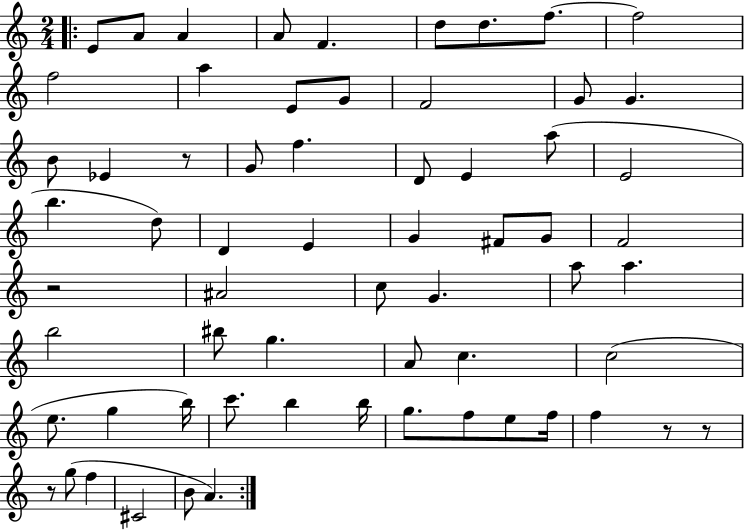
E4/e A4/e A4/q A4/e F4/q. D5/e D5/e. F5/e. F5/h F5/h A5/q E4/e G4/e F4/h G4/e G4/q. B4/e Eb4/q R/e G4/e F5/q. D4/e E4/q A5/e E4/h B5/q. D5/e D4/q E4/q G4/q F#4/e G4/e F4/h R/h A#4/h C5/e G4/q. A5/e A5/q. B5/h B#5/e G5/q. A4/e C5/q. C5/h E5/e. G5/q B5/s C6/e. B5/q B5/s G5/e. F5/e E5/e F5/s F5/q R/e R/e R/e G5/e F5/q C#4/h B4/e A4/q.